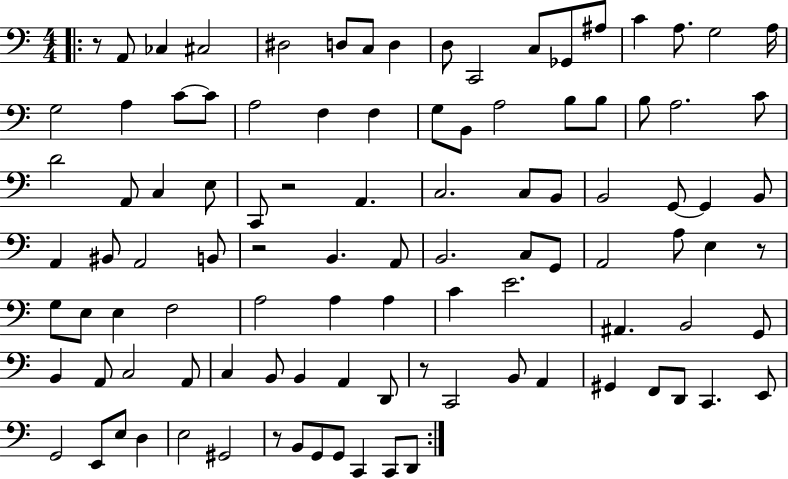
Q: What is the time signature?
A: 4/4